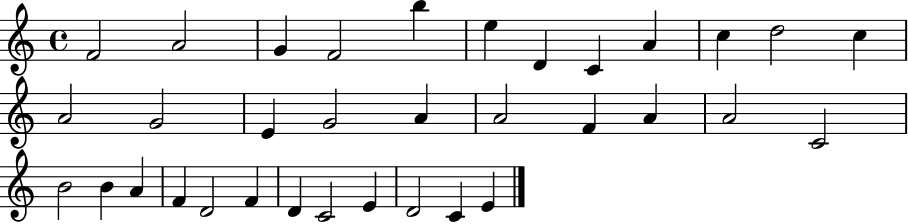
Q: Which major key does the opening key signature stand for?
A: C major